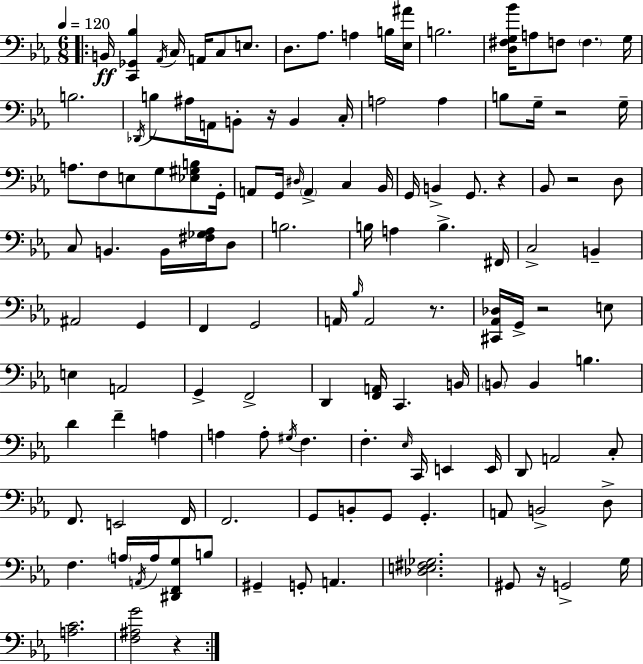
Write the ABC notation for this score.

X:1
T:
M:6/8
L:1/8
Q:1/4=120
K:Eb clef=bass
|: !ff!=B,,/2 [C,,_G,,_B,]2 {/A,,/2} C,/2 =A,,/2 C, =E,3/2 | D,3/2 A,3/2 =A,2 =B,/2 [E,^A]/2 | =B,6 | [D,^F,G,B]/2 =A, =F, =F,3 G,/2 |
=B,6 | {/_D,,/2} =B, ^A,/2 =A,,/2 .=B,, z/2 =B,,2 .C,/2 | =A,4 =A,2 | =B, !tenuto!G,/2 z4 !tenuto!G,/2 |
=A,3/2 F, =E, G, [_E,^G,=B,] .=G,,/2 | =A,, G,,/2 {^D,/2} !accent!=A,,2 C,2 B,,/2 | G,,/2 !accent!=B,,2 G,,3/2 z2 | B,, z4 D, |
C, =B,,3 =B,,/2 [^F,_G,A,]/2 D, | =B,6 | =B,/2 =A,2 !accent!=B,3 ^F,,/2 | !accent!C,4 !tenuto!=B,,2 |
^A,,4 G,,2 | F,,2 G,,4 | =A,,/2 {B,/2} =A,,4 z3/2 | [^C,,A,,_D,]/2 !accent!G,,/2 z4 =E, |
=E,2 =A,,4 | !accent!G,,2 !accent!F,,4 | D,,2 [F,,=A,,]/2 C,,3 =B,,/2 | =B,, =B,,2 =B,3 |
D2 !tenuto!F2 =A,2 | =A,2 .=A, {/^G,/2} F,3 | .F,3 {E,/2} C,,/2 =E,,2 =E,,/2 | D,, =A,,4 .C, |
F,,3/2 =E,,4 F,,/2 | F,,6 | G,, .=B,, G,, .G,,3 | =A,, !accent!=B,,4 !accent!D, |
F,3 =A,/2 {/=A,,/2} =A,/2 [^D,,F,,G,] =B, | !tenuto!^G,,2 .=G,, =A,,3 | [_D,=E,^F,_G,]6 | ^G,, z/2 !accent!=G,,4 =G,/2 |
[=A,C]6 | [F,^A,G]4 z2 :|